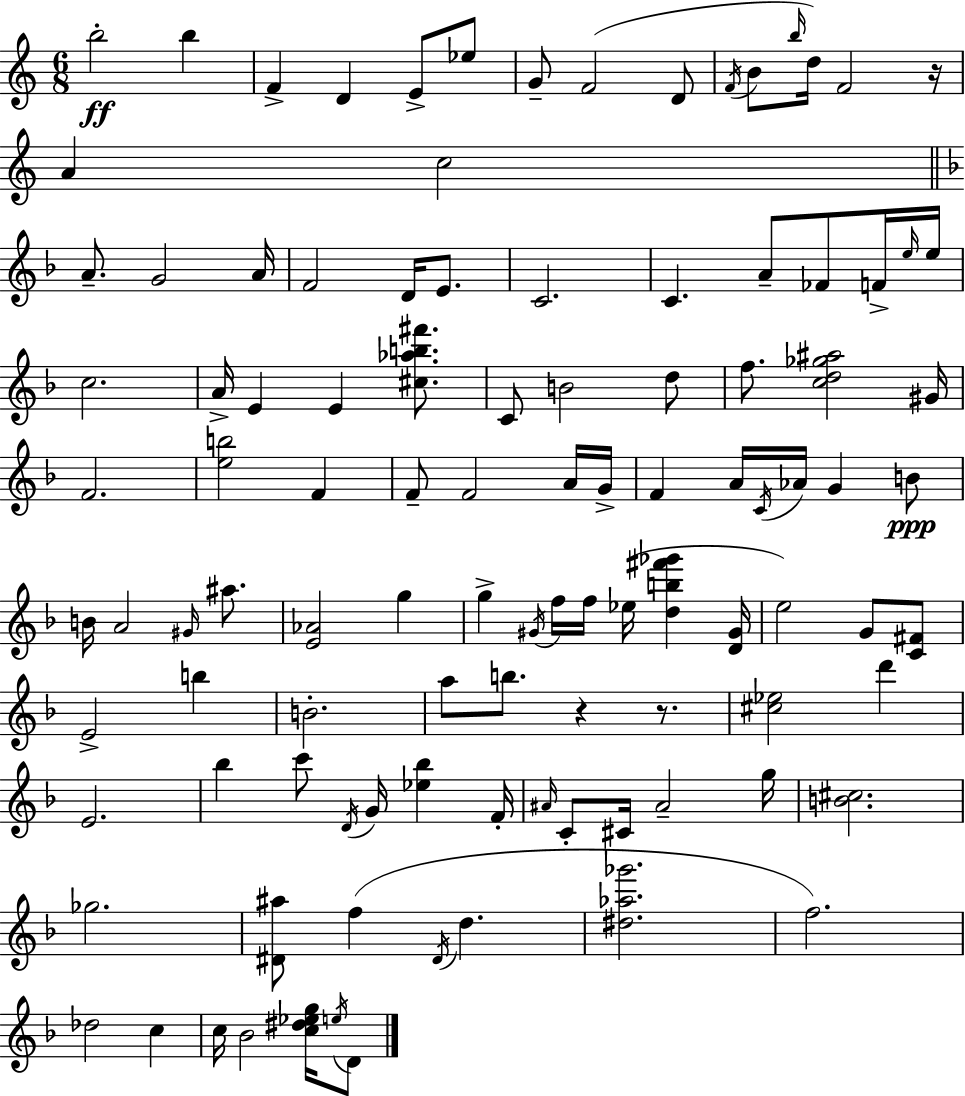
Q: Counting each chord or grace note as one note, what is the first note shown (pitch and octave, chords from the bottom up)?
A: B5